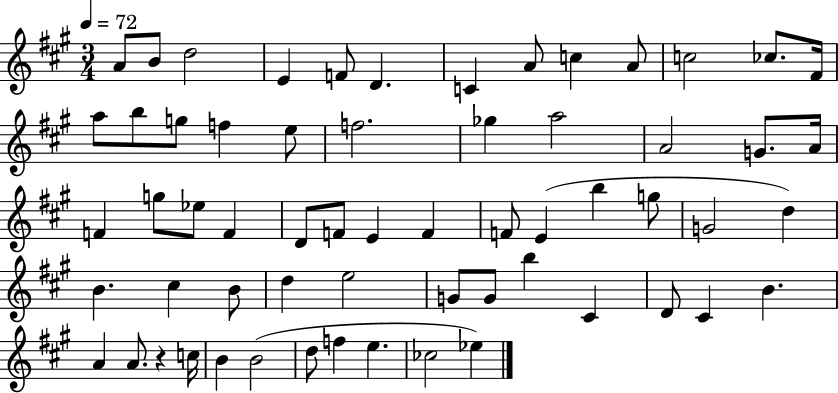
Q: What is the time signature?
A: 3/4